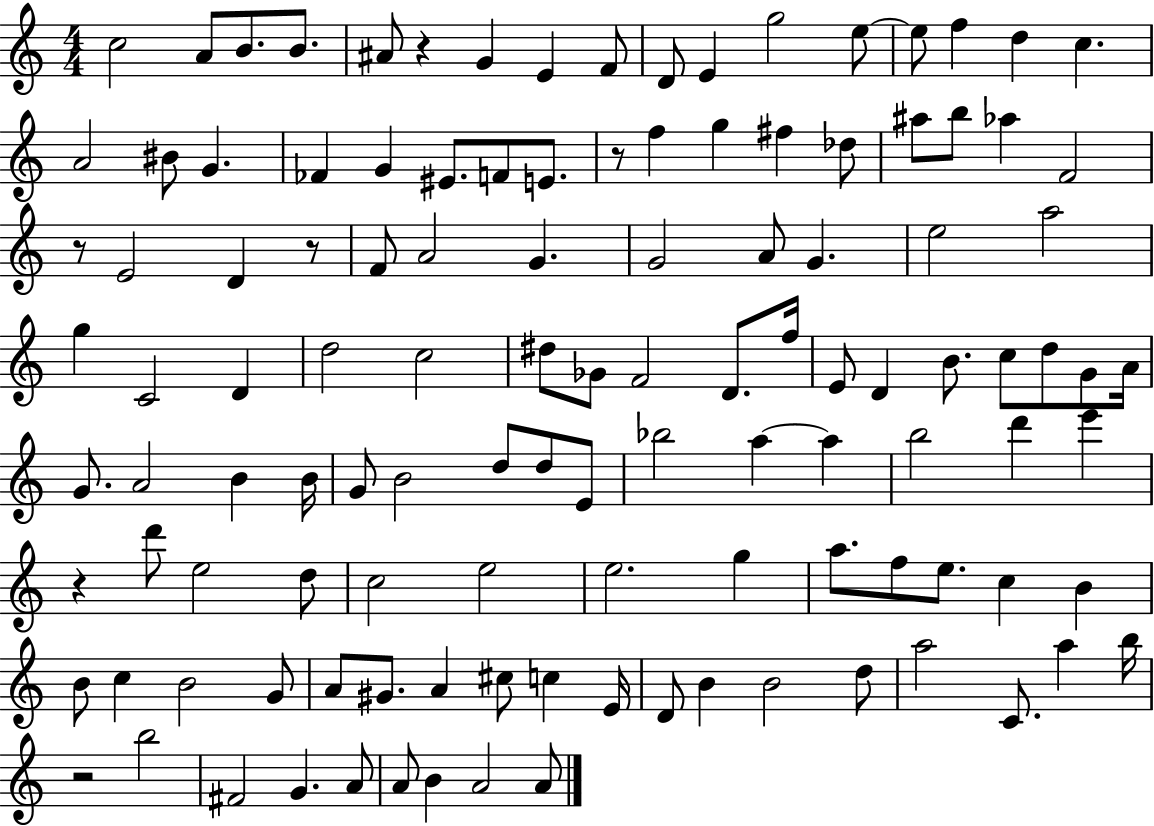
C5/h A4/e B4/e. B4/e. A#4/e R/q G4/q E4/q F4/e D4/e E4/q G5/h E5/e E5/e F5/q D5/q C5/q. A4/h B#4/e G4/q. Fb4/q G4/q E#4/e. F4/e E4/e. R/e F5/q G5/q F#5/q Db5/e A#5/e B5/e Ab5/q F4/h R/e E4/h D4/q R/e F4/e A4/h G4/q. G4/h A4/e G4/q. E5/h A5/h G5/q C4/h D4/q D5/h C5/h D#5/e Gb4/e F4/h D4/e. F5/s E4/e D4/q B4/e. C5/e D5/e G4/e A4/s G4/e. A4/h B4/q B4/s G4/e B4/h D5/e D5/e E4/e Bb5/h A5/q A5/q B5/h D6/q E6/q R/q D6/e E5/h D5/e C5/h E5/h E5/h. G5/q A5/e. F5/e E5/e. C5/q B4/q B4/e C5/q B4/h G4/e A4/e G#4/e. A4/q C#5/e C5/q E4/s D4/e B4/q B4/h D5/e A5/h C4/e. A5/q B5/s R/h B5/h F#4/h G4/q. A4/e A4/e B4/q A4/h A4/e